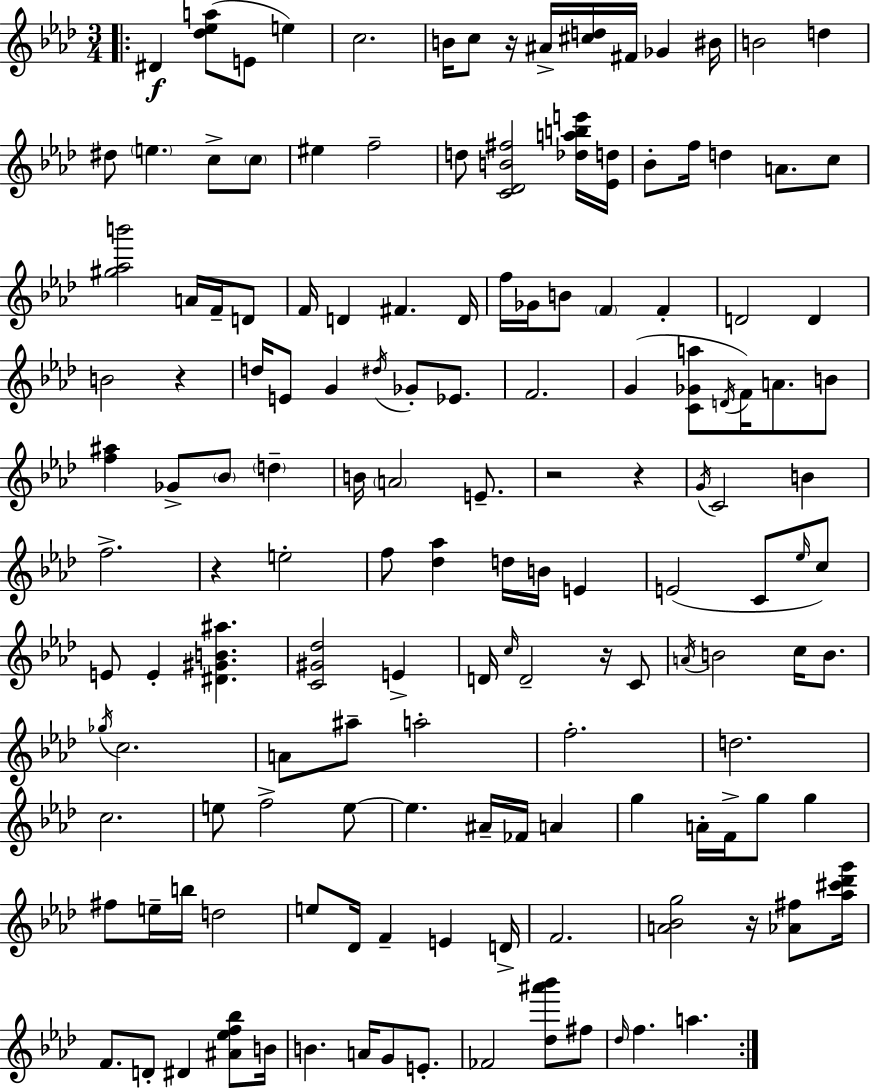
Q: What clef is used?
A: treble